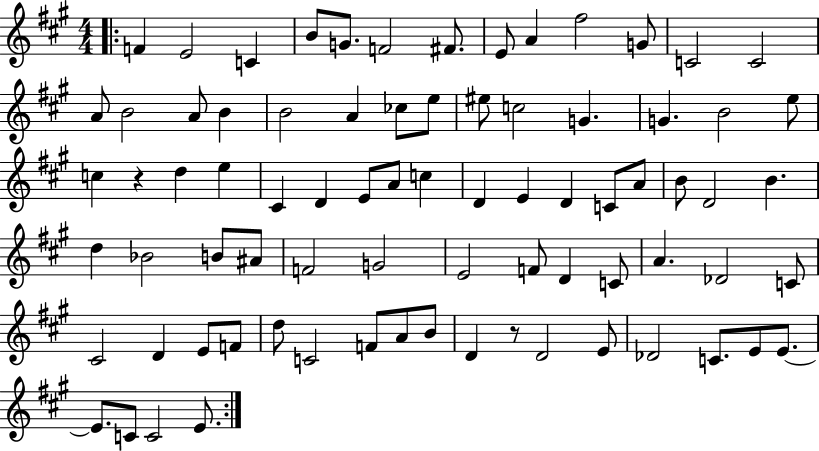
{
  \clef treble
  \numericTimeSignature
  \time 4/4
  \key a \major
  \repeat volta 2 { \bar ".|:" f'4 e'2 c'4 | b'8 g'8. f'2 fis'8. | e'8 a'4 fis''2 g'8 | c'2 c'2 | \break a'8 b'2 a'8 b'4 | b'2 a'4 ces''8 e''8 | eis''8 c''2 g'4. | g'4. b'2 e''8 | \break c''4 r4 d''4 e''4 | cis'4 d'4 e'8 a'8 c''4 | d'4 e'4 d'4 c'8 a'8 | b'8 d'2 b'4. | \break d''4 bes'2 b'8 ais'8 | f'2 g'2 | e'2 f'8 d'4 c'8 | a'4. des'2 c'8 | \break cis'2 d'4 e'8 f'8 | d''8 c'2 f'8 a'8 b'8 | d'4 r8 d'2 e'8 | des'2 c'8. e'8 e'8.~ | \break e'8. c'8 c'2 e'8. | }
}